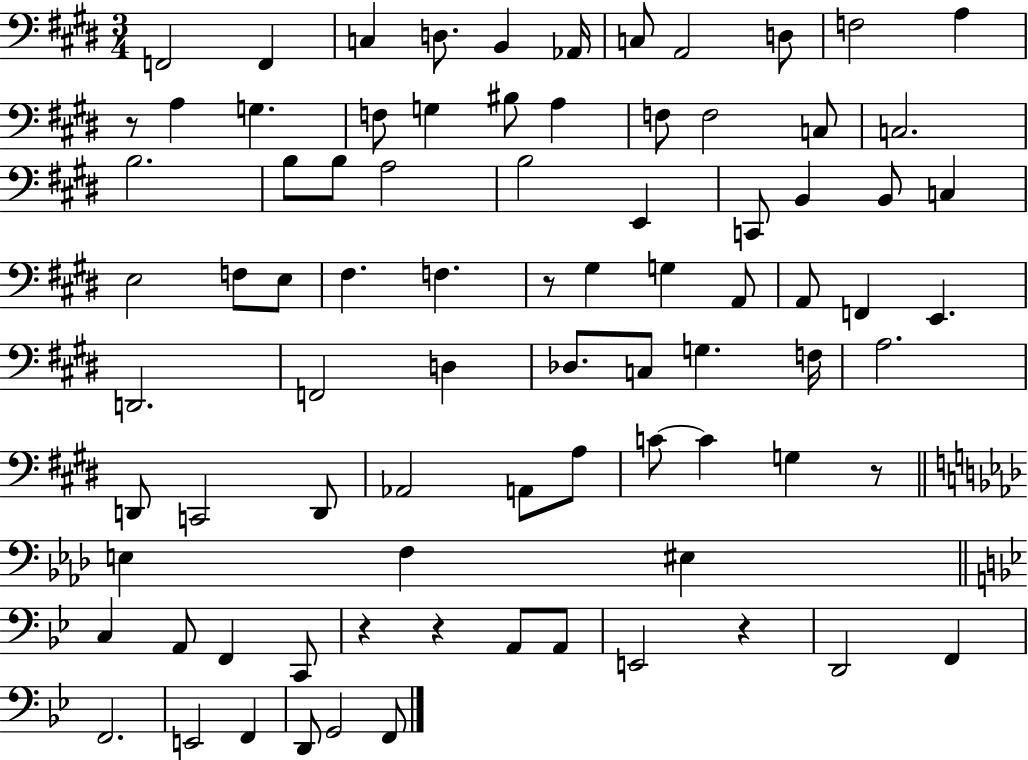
X:1
T:
M:3/4
L:1/8
K:E clef=bass
=F,,4 =F,,2 | =C,2 =D,3/2 B,,2 _A,,/2 | =C, A,,4 =D, | =F,4 A,2 |
z A,2 =G,3 | =F, =G,2 ^B, A,2 | =F, =F,4 =C, | =C,6 |
B,6 | B, B, A,4 | B,4 E,,2 | =C,, B,,2 B,, =C,2 |
E,4 =F, E, | F,3 =F,3 | z G,2 =G,2 A,, | A,, =F,,2 E,,3 |
=D,,6 | =F,,4 =D,2 | _D,3/2 =C, =G,3 =F,/2 | A,6 |
=D,, =C,,4 =D,, | _A,,4 =A,, =A, | =C- =C2 =G,2 z ||
K:Ab clef=bass
=E,2 F,2 ^E,2 ||
K:Bb clef=bass
C,2 A,, F,,2 C,, | z2 z2 A,, A,, | =E,,4 z2 | D,,4 F,,2 |
F,,6 | =E,,4 F,,2 | D,, G,,4 F,, |]